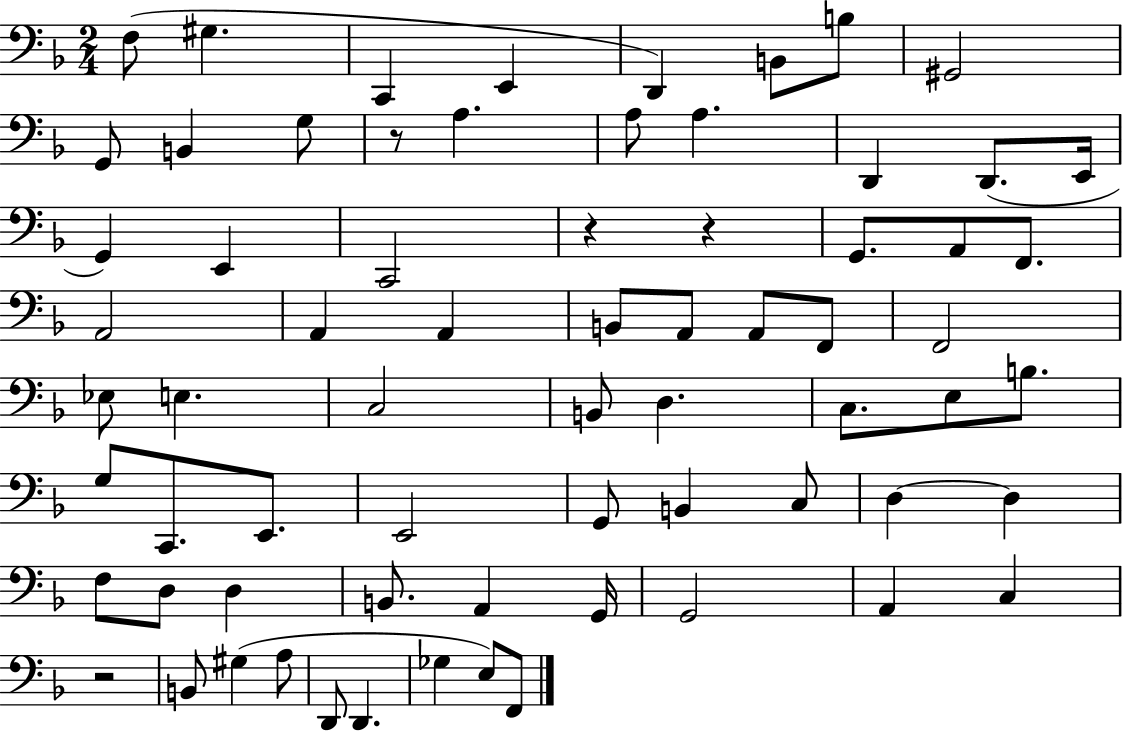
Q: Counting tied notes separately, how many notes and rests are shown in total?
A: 69